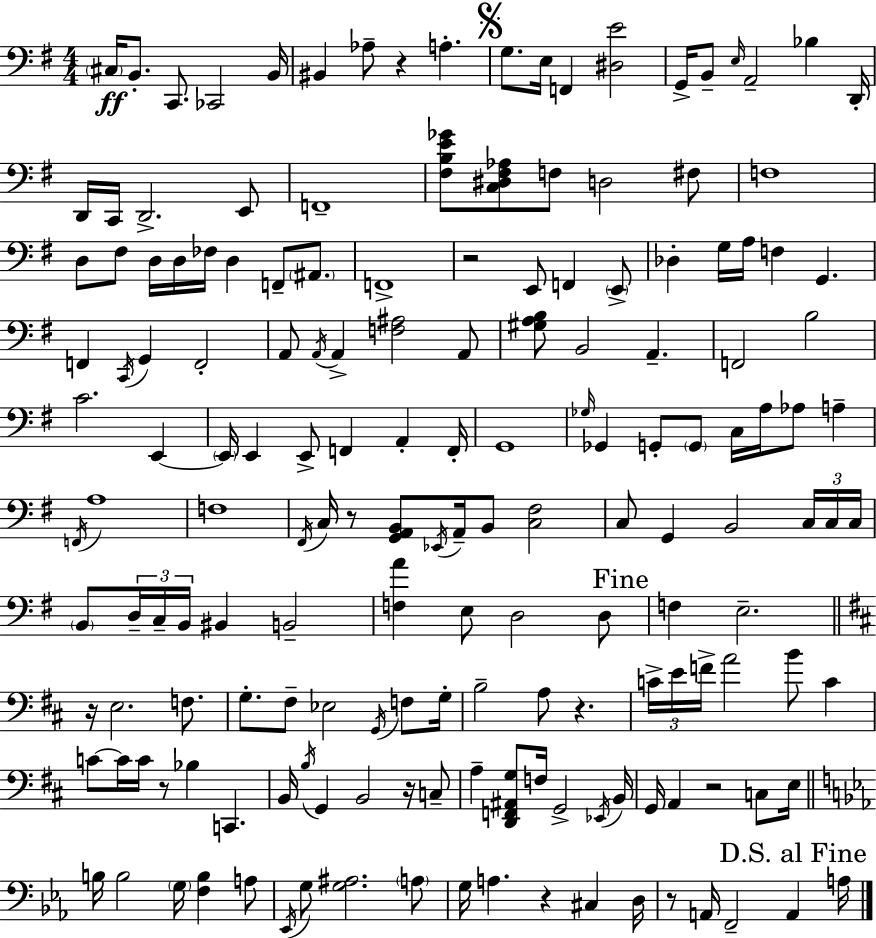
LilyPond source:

{
  \clef bass
  \numericTimeSignature
  \time 4/4
  \key g \major
  \parenthesize cis16\ff b,8.-. c,8. ces,2 b,16 | bis,4 aes8-- r4 a4.-. | \mark \markup { \musicglyph "scripts.segno" } g8. e16 f,4 <dis e'>2 | g,16-> b,8-- \grace { e16 } a,2-- bes4 d,16-. | \break d,16 c,16 d,2.-> e,8 | f,1-- | <fis b e' ges'>8 <c dis fis aes>8 f8 d2 fis8 | f1 | \break d8 fis8 d16 d16 fes16 d4 f,8-- \parenthesize ais,8. | f,1-> | r2 e,8 f,4 \parenthesize e,8-> | des4-. g16 a16 f4 g,4. | \break f,4 \acciaccatura { c,16 } g,4 f,2-. | a,8 \acciaccatura { a,16 } a,4-> <f ais>2 a,8 | <gis a b>8 b,2 a,4.-- | f,2 b2 | \break c'2. e,4~ | \parenthesize e,16 e,4 e,8-> f,4 a,4-. f,16-. | g,1 | \grace { ges16 } ges,4 g,8-. \parenthesize g,8 c16 a16 aes8 a4-- | \break \acciaccatura { f,16 } a1 | f1 | \acciaccatura { fis,16 } c16 r8 <g, a, b,>8 \acciaccatura { ees,16 } a,16-- b,8 <c fis>2 | c8 g,4 b,2 \tuplet 3/2 { c16 c16 c16 } | \break \parenthesize b,8 \tuplet 3/2 { d16-- c16-- b,16 } bis,4 b,2-- | <f a'>4 e8 d2 d8 | \once \override Score.RehearsalMark.break-visibility = #begin-of-line-invisible \once \override Score.RehearsalMark.self-alignment-X = #RIGHT \mark "Fine" f4 e2.-- | \bar "||" \break \key d \major r16 e2. f8. | g8.-. fis8-- ees2 \acciaccatura { g,16 } f8 g16-. | b2-- a8 r4. | \tuplet 3/2 { c'16-> e'16 f'16-> } a'2 b'8 c'4 | \break c'8~ c'16 c'16 r8 bes4 c,4. | b,16 \acciaccatura { b16 } g,4 b,2 r16 c8-- | a4-- <d, f, ais, g>8 f16 g,2-> \acciaccatura { ees,16 } b,16 | g,16 a,4 r2 c8 e16 | \break \bar "||" \break \key ees \major b16 b2 \parenthesize g16 <f b>4 a8 | \acciaccatura { ees,16 } g8 <g ais>2. \parenthesize a8 | g16 a4. r4 cis4 d16 | r8 a,16 f,2-- a,4 a16 | \break \once \override Score.RehearsalMark.break-visibility = #begin-of-line-invisible \once \override Score.RehearsalMark.self-alignment-X = #RIGHT \mark "D.S. al Fine" \bar "|."
}